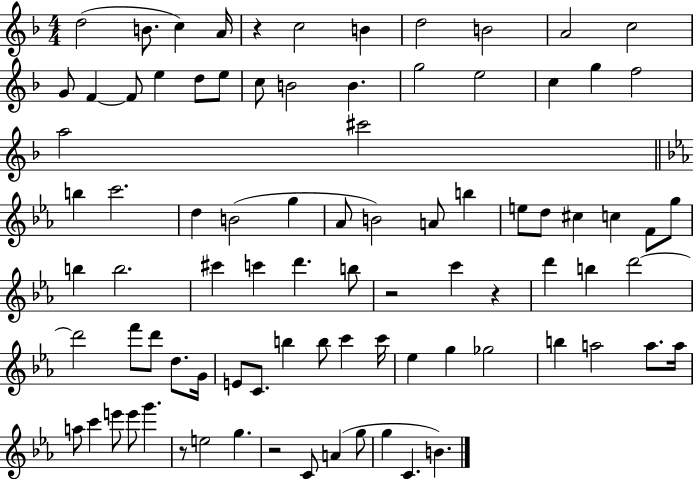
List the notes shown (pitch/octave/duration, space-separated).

D5/h B4/e. C5/q A4/s R/q C5/h B4/q D5/h B4/h A4/h C5/h G4/e F4/q F4/e E5/q D5/e E5/e C5/e B4/h B4/q. G5/h E5/h C5/q G5/q F5/h A5/h C#6/h B5/q C6/h. D5/q B4/h G5/q Ab4/e B4/h A4/e B5/q E5/e D5/e C#5/q C5/q F4/e G5/e B5/q B5/h. C#6/q C6/q D6/q. B5/e R/h C6/q R/q D6/q B5/q D6/h D6/h F6/e D6/e D5/e. G4/s E4/e C4/e. B5/q B5/e C6/q C6/s Eb5/q G5/q Gb5/h B5/q A5/h A5/e. A5/s A5/e C6/q E6/e E6/e G6/q. R/e E5/h G5/q. R/h C4/e A4/q G5/e G5/q C4/q. B4/q.